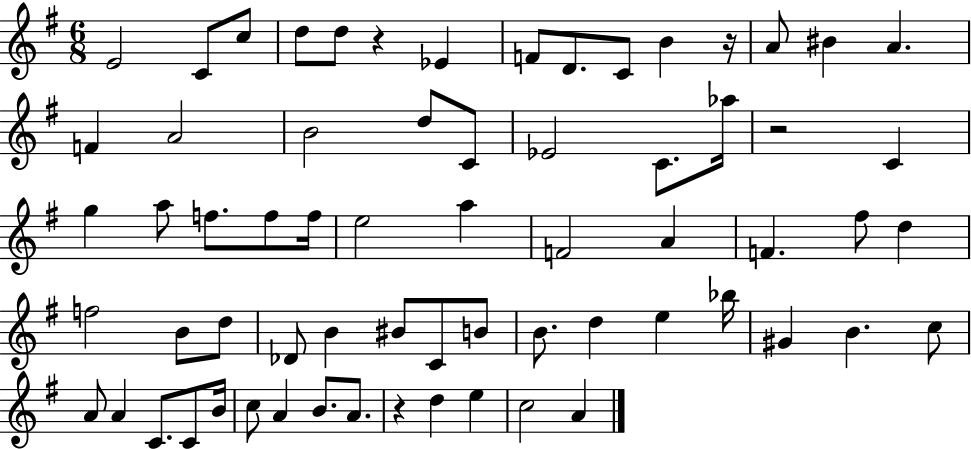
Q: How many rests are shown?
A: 4